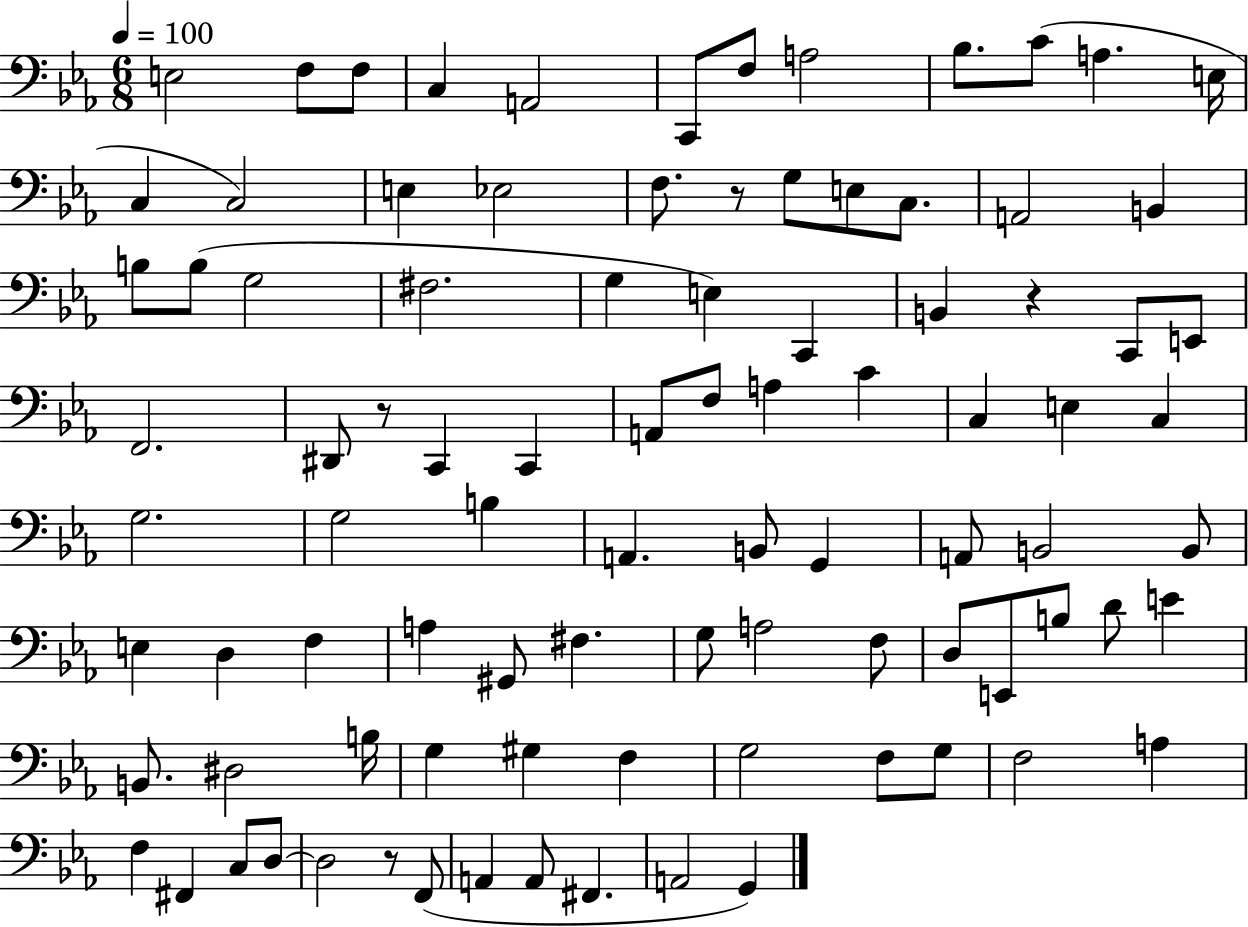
{
  \clef bass
  \numericTimeSignature
  \time 6/8
  \key ees \major
  \tempo 4 = 100
  e2 f8 f8 | c4 a,2 | c,8 f8 a2 | bes8. c'8( a4. e16 | \break c4 c2) | e4 ees2 | f8. r8 g8 e8 c8. | a,2 b,4 | \break b8 b8( g2 | fis2. | g4 e4) c,4 | b,4 r4 c,8 e,8 | \break f,2. | dis,8 r8 c,4 c,4 | a,8 f8 a4 c'4 | c4 e4 c4 | \break g2. | g2 b4 | a,4. b,8 g,4 | a,8 b,2 b,8 | \break e4 d4 f4 | a4 gis,8 fis4. | g8 a2 f8 | d8 e,8 b8 d'8 e'4 | \break b,8. dis2 b16 | g4 gis4 f4 | g2 f8 g8 | f2 a4 | \break f4 fis,4 c8 d8~ | d2 r8 f,8( | a,4 a,8 fis,4. | a,2 g,4) | \break \bar "|."
}